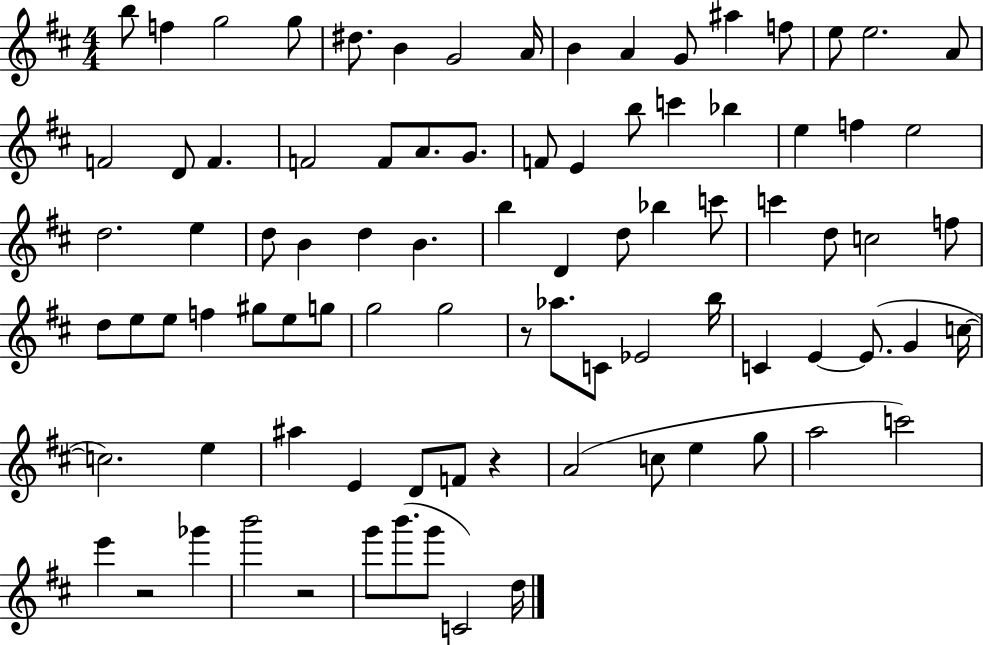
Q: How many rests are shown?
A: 4